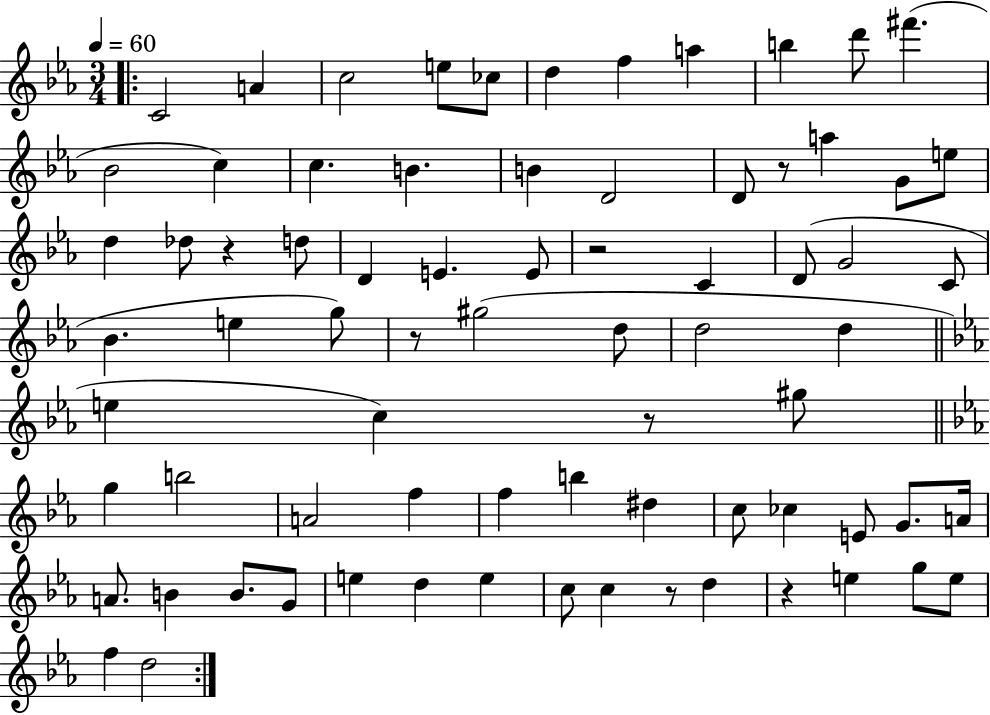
X:1
T:
M:3/4
L:1/8
Q:1/4=60
K:Eb
|: C4 =A2 | c4 =e _c | d2 f2 =a2 | =b2 d' (^f'3 |
B4 c2) | c3 =B3 | =B2 D4 | D z =a2 G =e |
d2 _d z2 =d | D2 =E3 =E | z4 C2 | (D G4 C |
B3 =e2 g) | z (^g4 d | d4 d2 ||
K:Eb
=e2 c2) z ^g ||
K:Eb
g2 =b4 | =A4 f2 | f2 =b2 ^d2 | c _c2 =E G3/2 =A/2 |
=A3/2 =B2 =B3/2 G | =e2 d2 =e2 | c c2 z d2 | z2 =e2 g =e |
f2 d4 :|